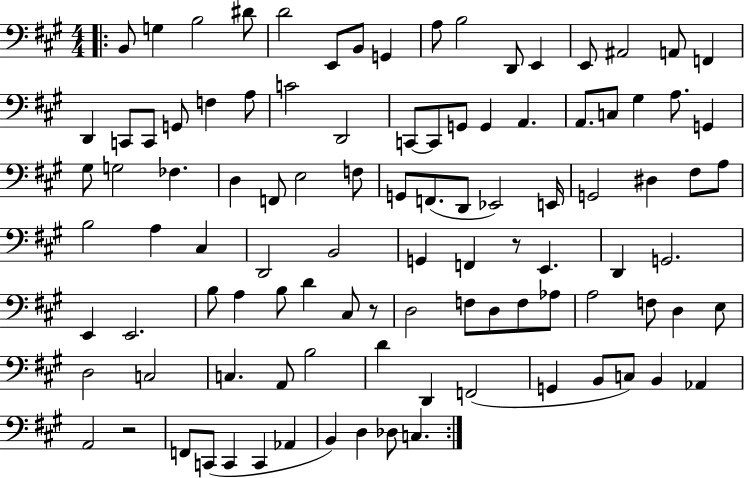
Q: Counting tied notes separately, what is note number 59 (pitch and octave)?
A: D2